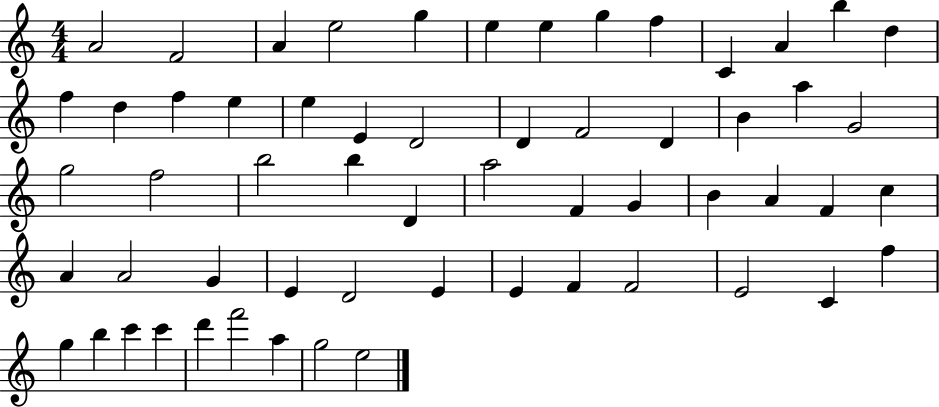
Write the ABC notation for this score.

X:1
T:
M:4/4
L:1/8
K:C
A4 F4 | A2 e4 g2 | e2 e2 g2 f2 | C2 A2 b2 d2 |
f2 d2 f2 e2 | e2 E2 D4 | D2 F4 D2 | B2 a2 G4 |
g4 f4 | b4 b2 D2 | a4 F2 G2 | B2 A2 F2 c2 |
A2 A4 G2 | E2 D4 E2 | E2 F2 F4 | E4 C2 f2 |
g2 b2 c'2 c'2 | d'2 f'4 a2 | g4 e4 |]